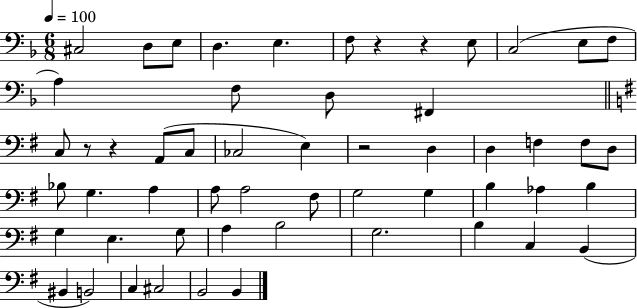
X:1
T:
M:6/8
L:1/8
Q:1/4=100
K:F clef=bass
^C,4 D, E, | D,3 E,3 | F, z2 z2 E, | (C,4 E, F, |
A,2) F, D, ^F,,2 ||
K:G clef=bass
C, z z2 (A,, C, | _C,4 E,2) | z4 D,2 | D,2 =F,2 =F, D, |
_B, G,3 A,2 | A, A,4 F, | G,4 G,2 | B,2 _A,2 B,2 |
G,2 E,3 G, | A,2 B,4 | G,6 | B,2 C,2 (B,,2 |
^B,,2 =B,,4) | C,2 ^C,4 | B,,4 B,,2 |]